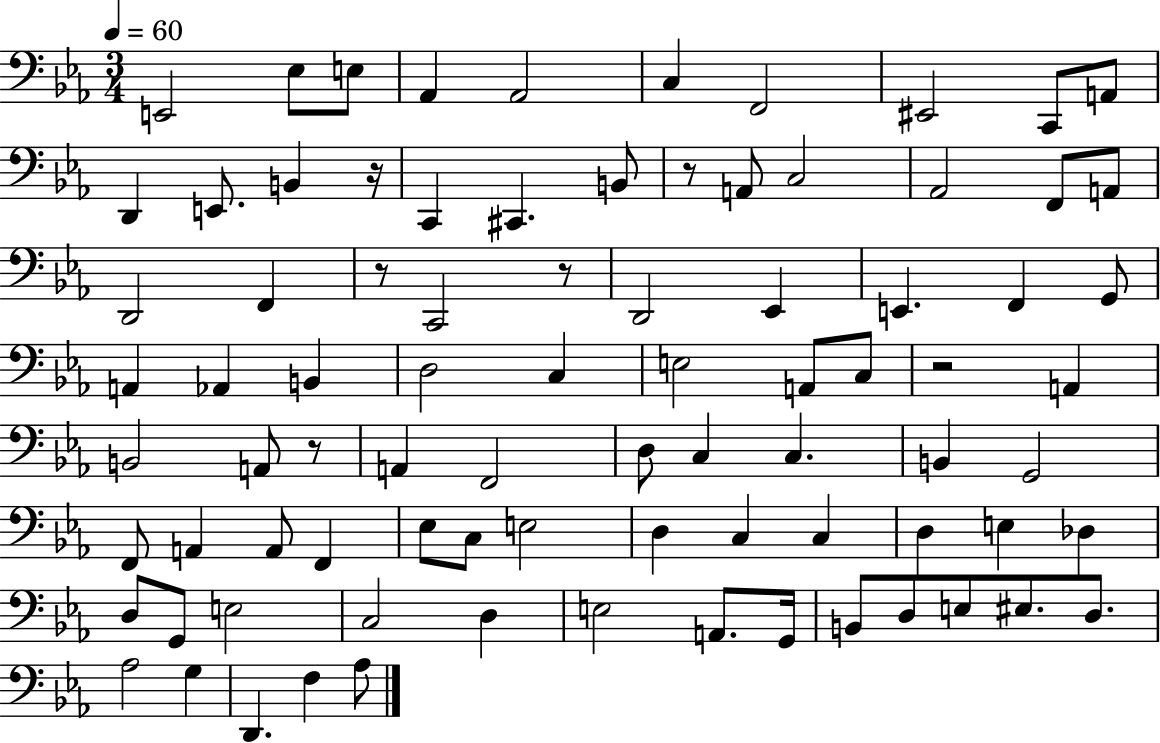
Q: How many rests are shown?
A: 6